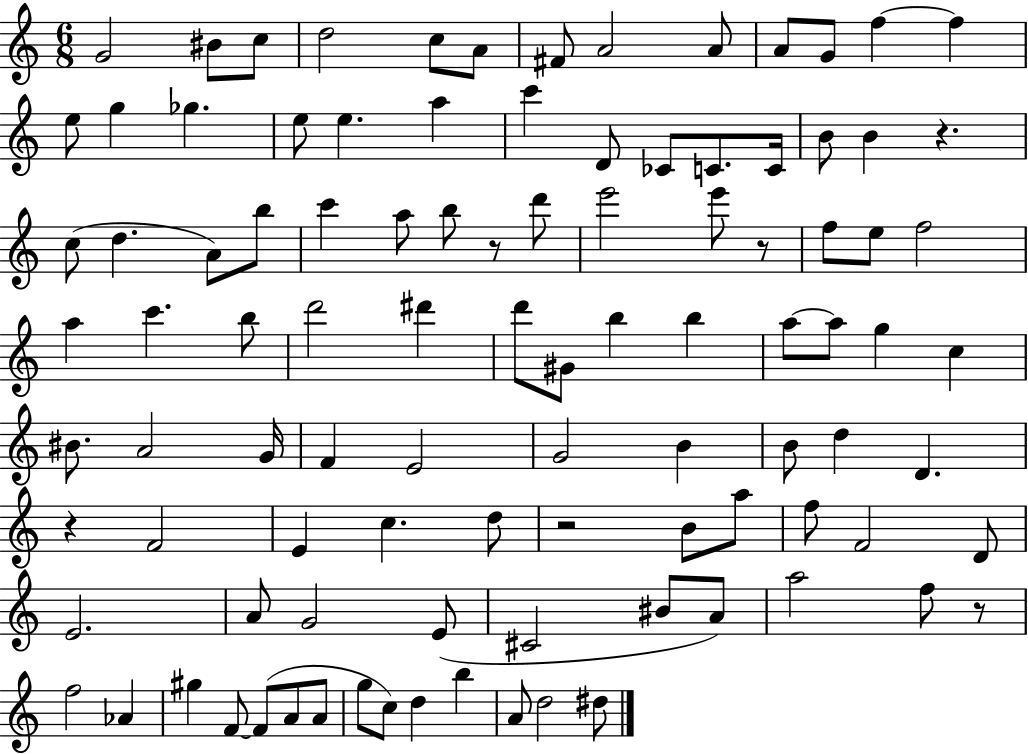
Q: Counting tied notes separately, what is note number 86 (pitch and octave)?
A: A4